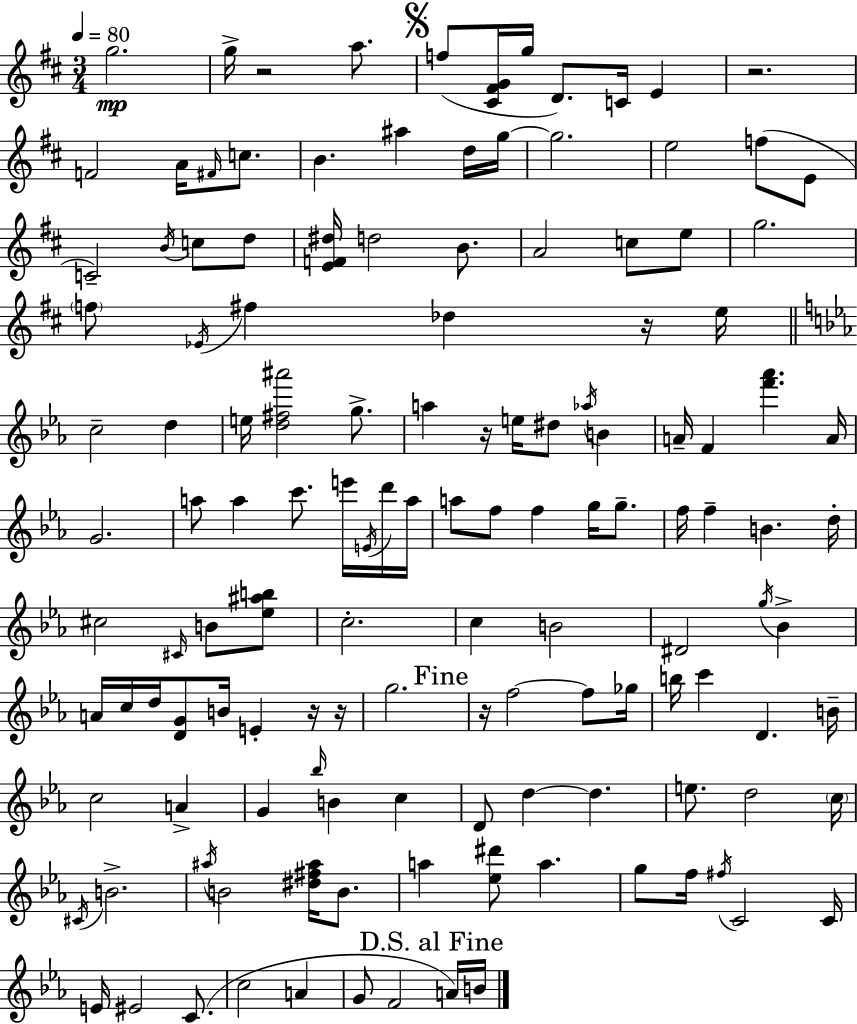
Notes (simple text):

G5/h. G5/s R/h A5/e. F5/e [C#4,F#4,G4]/s G5/s D4/e. C4/s E4/q R/h. F4/h A4/s {F#4/s} C5/e. B4/q. A#5/q D5/s G5/s G5/h. E5/h F5/e E4/e C4/h {B4/s} C5/e D5/e [E4,F4,D#5]/s D5/h B4/e. A4/h C5/e E5/e G5/h. F5/e {Eb4/s} F#5/q Db5/q R/s E5/s C5/h D5/q E5/s [D5,F#5,A#6]/h G5/e. A5/q R/s E5/s D#5/e {Ab5/s} B4/q A4/s F4/q [F6,Ab6]/q. A4/s G4/h. A5/e A5/q C6/e. E6/s {E4/s} D6/s A5/s A5/e F5/e F5/q G5/s G5/e. F5/s F5/q B4/q. D5/s C#5/h {C#4/s} B4/e [Eb5,A#5,B5]/e C5/h. C5/q B4/h D#4/h {G5/s} Bb4/q A4/s C5/s D5/s [D4,G4]/e B4/s E4/q R/s R/s G5/h. R/s F5/h F5/e Gb5/s B5/s C6/q D4/q. B4/s C5/h A4/q G4/q {Bb5/s} B4/q C5/q D4/e D5/q D5/q. E5/e. D5/h C5/s {C#4/s} B4/h. {A#5/s} B4/h [D#5,F#5,A#5]/s B4/e. A5/q [Eb5,D#6]/e A5/q. G5/e F5/s {F#5/s} C4/h C4/s E4/s E#4/h C4/e. C5/h A4/q G4/e F4/h A4/s B4/s